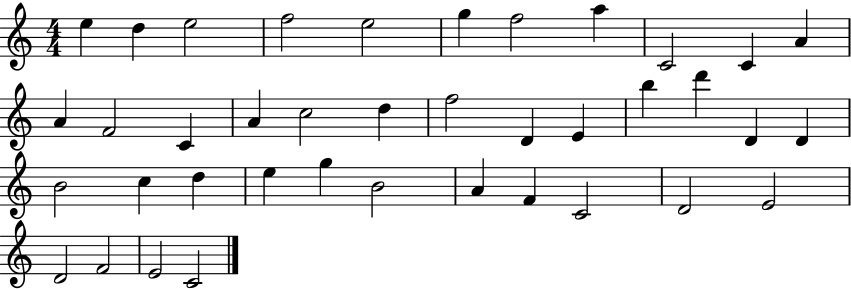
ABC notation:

X:1
T:
M:4/4
L:1/8
K:C
e2 d2 e4 | f4 e4 | g2 f4 a2 | C4 C2 A2 |
A2 F4 C2 | A2 c4 d2 | f4 D2 E2 | b2 d'2 D2 D2 |
B4 c2 d2 | e2 g2 B4 | A2 F2 C4 | D4 E4 |
D4 F4 | E4 C4 |]